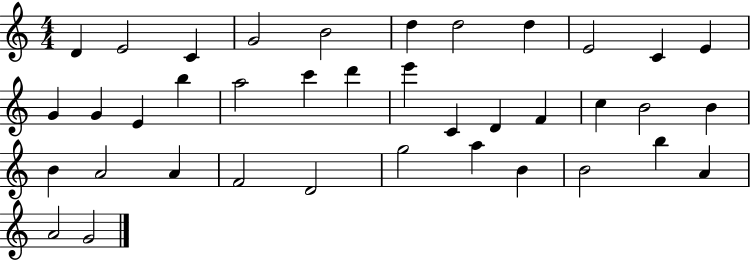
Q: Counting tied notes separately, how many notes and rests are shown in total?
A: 38